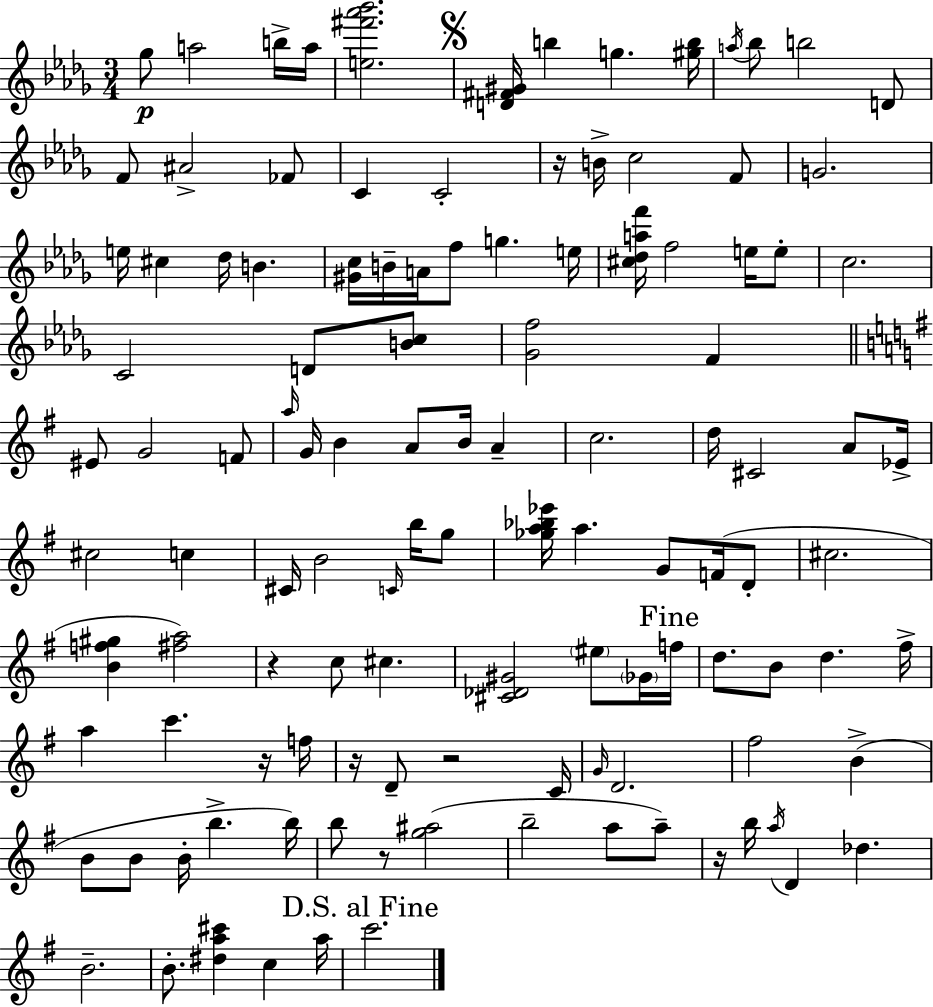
{
  \clef treble
  \numericTimeSignature
  \time 3/4
  \key bes \minor
  ges''8\p a''2 b''16-> a''16 | <e'' fis''' aes''' bes'''>2. | \mark \markup { \musicglyph "scripts.segno" } <d' fis' gis'>16 b''4 g''4. <gis'' b''>16 | \acciaccatura { a''16 } bes''8 b''2 d'8 | \break f'8 ais'2-> fes'8 | c'4 c'2-. | r16 b'16-> c''2 f'8 | g'2. | \break e''16 cis''4 des''16 b'4. | <gis' c''>16 b'16-- a'16 f''8 g''4. e''16 | <cis'' des'' a'' f'''>16 f''2 e''16 e''8-. | c''2. | \break c'2 d'8 <b' c''>8 | <ges' f''>2 f'4 | \bar "||" \break \key g \major eis'8 g'2 f'8 | \grace { a''16 } g'16 b'4 a'8 b'16 a'4-- | c''2. | d''16 cis'2 a'8 ees'16-> | \break cis''2 c''4 | cis'16 b'2 \grace { c'16 } b''16 g''8 | <ges'' a'' bes'' ees'''>16 a''4. g'8 f'16( d'8-. | cis''2. | \break <b' f'' gis''>4 <fis'' a''>2) | r4 c''8 cis''4. | <cis' des' gis'>2 \parenthesize eis''8 \parenthesize ges'16 f''16 | \once \override Score.RehearsalMark.break-visibility = #begin-of-line-invisible \once \override Score.RehearsalMark.self-alignment-X = #RIGHT \mark "Fine" d''8. b'8 d''4. fis''16-> | \break a''4 c'''4. r16 f''16 | r16 d'8-- r2 c'16 | \grace { g'16 } d'2. | fis''2 b'4->( | \break b'8 b'8 b'16-. b''4.-> b''16) | b''8 r8 <g'' ais''>2( | b''2-- a''8 a''8--) | r16 b''16 \acciaccatura { a''16 } d'4 des''4. | \break b'2.-- | b'8.-. <dis'' a'' cis'''>4 c''4 a''16 | c'''2. | \once \override Score.RehearsalMark.break-visibility = #begin-of-line-invisible \once \override Score.RehearsalMark.self-alignment-X = #RIGHT \mark "D.S. al Fine" \bar "|."
}